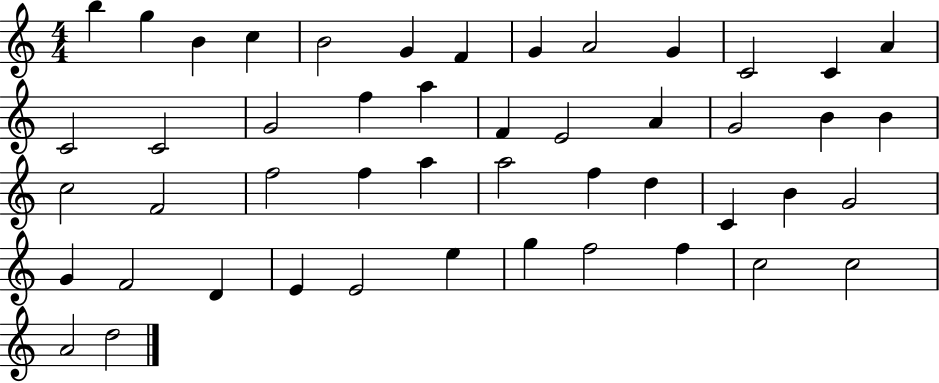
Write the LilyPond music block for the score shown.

{
  \clef treble
  \numericTimeSignature
  \time 4/4
  \key c \major
  b''4 g''4 b'4 c''4 | b'2 g'4 f'4 | g'4 a'2 g'4 | c'2 c'4 a'4 | \break c'2 c'2 | g'2 f''4 a''4 | f'4 e'2 a'4 | g'2 b'4 b'4 | \break c''2 f'2 | f''2 f''4 a''4 | a''2 f''4 d''4 | c'4 b'4 g'2 | \break g'4 f'2 d'4 | e'4 e'2 e''4 | g''4 f''2 f''4 | c''2 c''2 | \break a'2 d''2 | \bar "|."
}